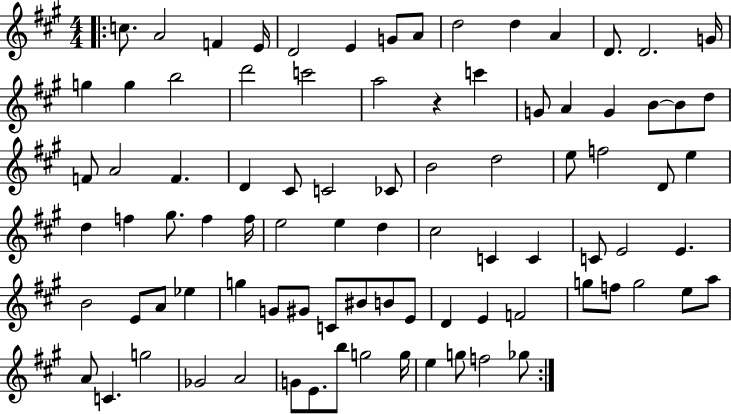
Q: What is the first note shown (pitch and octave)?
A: C5